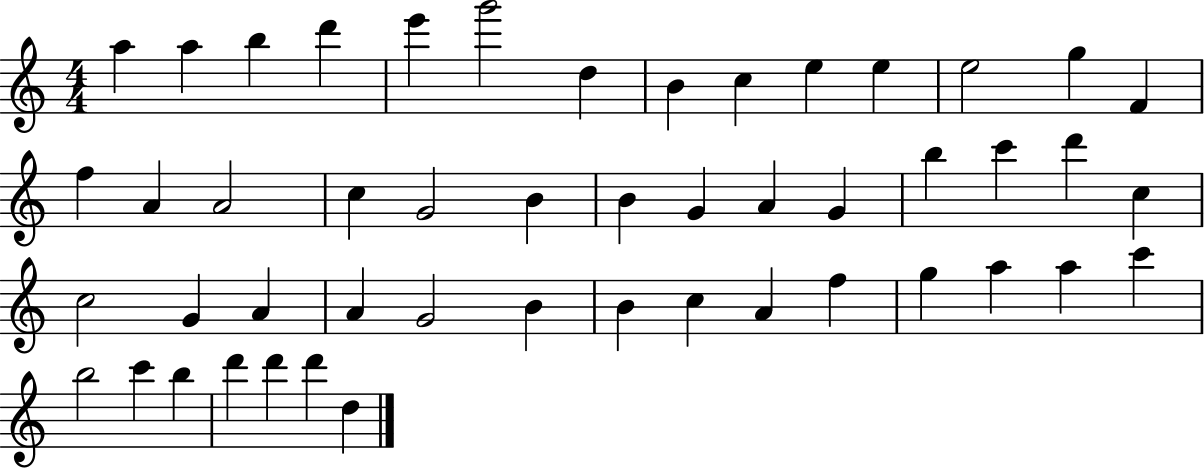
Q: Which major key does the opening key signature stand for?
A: C major